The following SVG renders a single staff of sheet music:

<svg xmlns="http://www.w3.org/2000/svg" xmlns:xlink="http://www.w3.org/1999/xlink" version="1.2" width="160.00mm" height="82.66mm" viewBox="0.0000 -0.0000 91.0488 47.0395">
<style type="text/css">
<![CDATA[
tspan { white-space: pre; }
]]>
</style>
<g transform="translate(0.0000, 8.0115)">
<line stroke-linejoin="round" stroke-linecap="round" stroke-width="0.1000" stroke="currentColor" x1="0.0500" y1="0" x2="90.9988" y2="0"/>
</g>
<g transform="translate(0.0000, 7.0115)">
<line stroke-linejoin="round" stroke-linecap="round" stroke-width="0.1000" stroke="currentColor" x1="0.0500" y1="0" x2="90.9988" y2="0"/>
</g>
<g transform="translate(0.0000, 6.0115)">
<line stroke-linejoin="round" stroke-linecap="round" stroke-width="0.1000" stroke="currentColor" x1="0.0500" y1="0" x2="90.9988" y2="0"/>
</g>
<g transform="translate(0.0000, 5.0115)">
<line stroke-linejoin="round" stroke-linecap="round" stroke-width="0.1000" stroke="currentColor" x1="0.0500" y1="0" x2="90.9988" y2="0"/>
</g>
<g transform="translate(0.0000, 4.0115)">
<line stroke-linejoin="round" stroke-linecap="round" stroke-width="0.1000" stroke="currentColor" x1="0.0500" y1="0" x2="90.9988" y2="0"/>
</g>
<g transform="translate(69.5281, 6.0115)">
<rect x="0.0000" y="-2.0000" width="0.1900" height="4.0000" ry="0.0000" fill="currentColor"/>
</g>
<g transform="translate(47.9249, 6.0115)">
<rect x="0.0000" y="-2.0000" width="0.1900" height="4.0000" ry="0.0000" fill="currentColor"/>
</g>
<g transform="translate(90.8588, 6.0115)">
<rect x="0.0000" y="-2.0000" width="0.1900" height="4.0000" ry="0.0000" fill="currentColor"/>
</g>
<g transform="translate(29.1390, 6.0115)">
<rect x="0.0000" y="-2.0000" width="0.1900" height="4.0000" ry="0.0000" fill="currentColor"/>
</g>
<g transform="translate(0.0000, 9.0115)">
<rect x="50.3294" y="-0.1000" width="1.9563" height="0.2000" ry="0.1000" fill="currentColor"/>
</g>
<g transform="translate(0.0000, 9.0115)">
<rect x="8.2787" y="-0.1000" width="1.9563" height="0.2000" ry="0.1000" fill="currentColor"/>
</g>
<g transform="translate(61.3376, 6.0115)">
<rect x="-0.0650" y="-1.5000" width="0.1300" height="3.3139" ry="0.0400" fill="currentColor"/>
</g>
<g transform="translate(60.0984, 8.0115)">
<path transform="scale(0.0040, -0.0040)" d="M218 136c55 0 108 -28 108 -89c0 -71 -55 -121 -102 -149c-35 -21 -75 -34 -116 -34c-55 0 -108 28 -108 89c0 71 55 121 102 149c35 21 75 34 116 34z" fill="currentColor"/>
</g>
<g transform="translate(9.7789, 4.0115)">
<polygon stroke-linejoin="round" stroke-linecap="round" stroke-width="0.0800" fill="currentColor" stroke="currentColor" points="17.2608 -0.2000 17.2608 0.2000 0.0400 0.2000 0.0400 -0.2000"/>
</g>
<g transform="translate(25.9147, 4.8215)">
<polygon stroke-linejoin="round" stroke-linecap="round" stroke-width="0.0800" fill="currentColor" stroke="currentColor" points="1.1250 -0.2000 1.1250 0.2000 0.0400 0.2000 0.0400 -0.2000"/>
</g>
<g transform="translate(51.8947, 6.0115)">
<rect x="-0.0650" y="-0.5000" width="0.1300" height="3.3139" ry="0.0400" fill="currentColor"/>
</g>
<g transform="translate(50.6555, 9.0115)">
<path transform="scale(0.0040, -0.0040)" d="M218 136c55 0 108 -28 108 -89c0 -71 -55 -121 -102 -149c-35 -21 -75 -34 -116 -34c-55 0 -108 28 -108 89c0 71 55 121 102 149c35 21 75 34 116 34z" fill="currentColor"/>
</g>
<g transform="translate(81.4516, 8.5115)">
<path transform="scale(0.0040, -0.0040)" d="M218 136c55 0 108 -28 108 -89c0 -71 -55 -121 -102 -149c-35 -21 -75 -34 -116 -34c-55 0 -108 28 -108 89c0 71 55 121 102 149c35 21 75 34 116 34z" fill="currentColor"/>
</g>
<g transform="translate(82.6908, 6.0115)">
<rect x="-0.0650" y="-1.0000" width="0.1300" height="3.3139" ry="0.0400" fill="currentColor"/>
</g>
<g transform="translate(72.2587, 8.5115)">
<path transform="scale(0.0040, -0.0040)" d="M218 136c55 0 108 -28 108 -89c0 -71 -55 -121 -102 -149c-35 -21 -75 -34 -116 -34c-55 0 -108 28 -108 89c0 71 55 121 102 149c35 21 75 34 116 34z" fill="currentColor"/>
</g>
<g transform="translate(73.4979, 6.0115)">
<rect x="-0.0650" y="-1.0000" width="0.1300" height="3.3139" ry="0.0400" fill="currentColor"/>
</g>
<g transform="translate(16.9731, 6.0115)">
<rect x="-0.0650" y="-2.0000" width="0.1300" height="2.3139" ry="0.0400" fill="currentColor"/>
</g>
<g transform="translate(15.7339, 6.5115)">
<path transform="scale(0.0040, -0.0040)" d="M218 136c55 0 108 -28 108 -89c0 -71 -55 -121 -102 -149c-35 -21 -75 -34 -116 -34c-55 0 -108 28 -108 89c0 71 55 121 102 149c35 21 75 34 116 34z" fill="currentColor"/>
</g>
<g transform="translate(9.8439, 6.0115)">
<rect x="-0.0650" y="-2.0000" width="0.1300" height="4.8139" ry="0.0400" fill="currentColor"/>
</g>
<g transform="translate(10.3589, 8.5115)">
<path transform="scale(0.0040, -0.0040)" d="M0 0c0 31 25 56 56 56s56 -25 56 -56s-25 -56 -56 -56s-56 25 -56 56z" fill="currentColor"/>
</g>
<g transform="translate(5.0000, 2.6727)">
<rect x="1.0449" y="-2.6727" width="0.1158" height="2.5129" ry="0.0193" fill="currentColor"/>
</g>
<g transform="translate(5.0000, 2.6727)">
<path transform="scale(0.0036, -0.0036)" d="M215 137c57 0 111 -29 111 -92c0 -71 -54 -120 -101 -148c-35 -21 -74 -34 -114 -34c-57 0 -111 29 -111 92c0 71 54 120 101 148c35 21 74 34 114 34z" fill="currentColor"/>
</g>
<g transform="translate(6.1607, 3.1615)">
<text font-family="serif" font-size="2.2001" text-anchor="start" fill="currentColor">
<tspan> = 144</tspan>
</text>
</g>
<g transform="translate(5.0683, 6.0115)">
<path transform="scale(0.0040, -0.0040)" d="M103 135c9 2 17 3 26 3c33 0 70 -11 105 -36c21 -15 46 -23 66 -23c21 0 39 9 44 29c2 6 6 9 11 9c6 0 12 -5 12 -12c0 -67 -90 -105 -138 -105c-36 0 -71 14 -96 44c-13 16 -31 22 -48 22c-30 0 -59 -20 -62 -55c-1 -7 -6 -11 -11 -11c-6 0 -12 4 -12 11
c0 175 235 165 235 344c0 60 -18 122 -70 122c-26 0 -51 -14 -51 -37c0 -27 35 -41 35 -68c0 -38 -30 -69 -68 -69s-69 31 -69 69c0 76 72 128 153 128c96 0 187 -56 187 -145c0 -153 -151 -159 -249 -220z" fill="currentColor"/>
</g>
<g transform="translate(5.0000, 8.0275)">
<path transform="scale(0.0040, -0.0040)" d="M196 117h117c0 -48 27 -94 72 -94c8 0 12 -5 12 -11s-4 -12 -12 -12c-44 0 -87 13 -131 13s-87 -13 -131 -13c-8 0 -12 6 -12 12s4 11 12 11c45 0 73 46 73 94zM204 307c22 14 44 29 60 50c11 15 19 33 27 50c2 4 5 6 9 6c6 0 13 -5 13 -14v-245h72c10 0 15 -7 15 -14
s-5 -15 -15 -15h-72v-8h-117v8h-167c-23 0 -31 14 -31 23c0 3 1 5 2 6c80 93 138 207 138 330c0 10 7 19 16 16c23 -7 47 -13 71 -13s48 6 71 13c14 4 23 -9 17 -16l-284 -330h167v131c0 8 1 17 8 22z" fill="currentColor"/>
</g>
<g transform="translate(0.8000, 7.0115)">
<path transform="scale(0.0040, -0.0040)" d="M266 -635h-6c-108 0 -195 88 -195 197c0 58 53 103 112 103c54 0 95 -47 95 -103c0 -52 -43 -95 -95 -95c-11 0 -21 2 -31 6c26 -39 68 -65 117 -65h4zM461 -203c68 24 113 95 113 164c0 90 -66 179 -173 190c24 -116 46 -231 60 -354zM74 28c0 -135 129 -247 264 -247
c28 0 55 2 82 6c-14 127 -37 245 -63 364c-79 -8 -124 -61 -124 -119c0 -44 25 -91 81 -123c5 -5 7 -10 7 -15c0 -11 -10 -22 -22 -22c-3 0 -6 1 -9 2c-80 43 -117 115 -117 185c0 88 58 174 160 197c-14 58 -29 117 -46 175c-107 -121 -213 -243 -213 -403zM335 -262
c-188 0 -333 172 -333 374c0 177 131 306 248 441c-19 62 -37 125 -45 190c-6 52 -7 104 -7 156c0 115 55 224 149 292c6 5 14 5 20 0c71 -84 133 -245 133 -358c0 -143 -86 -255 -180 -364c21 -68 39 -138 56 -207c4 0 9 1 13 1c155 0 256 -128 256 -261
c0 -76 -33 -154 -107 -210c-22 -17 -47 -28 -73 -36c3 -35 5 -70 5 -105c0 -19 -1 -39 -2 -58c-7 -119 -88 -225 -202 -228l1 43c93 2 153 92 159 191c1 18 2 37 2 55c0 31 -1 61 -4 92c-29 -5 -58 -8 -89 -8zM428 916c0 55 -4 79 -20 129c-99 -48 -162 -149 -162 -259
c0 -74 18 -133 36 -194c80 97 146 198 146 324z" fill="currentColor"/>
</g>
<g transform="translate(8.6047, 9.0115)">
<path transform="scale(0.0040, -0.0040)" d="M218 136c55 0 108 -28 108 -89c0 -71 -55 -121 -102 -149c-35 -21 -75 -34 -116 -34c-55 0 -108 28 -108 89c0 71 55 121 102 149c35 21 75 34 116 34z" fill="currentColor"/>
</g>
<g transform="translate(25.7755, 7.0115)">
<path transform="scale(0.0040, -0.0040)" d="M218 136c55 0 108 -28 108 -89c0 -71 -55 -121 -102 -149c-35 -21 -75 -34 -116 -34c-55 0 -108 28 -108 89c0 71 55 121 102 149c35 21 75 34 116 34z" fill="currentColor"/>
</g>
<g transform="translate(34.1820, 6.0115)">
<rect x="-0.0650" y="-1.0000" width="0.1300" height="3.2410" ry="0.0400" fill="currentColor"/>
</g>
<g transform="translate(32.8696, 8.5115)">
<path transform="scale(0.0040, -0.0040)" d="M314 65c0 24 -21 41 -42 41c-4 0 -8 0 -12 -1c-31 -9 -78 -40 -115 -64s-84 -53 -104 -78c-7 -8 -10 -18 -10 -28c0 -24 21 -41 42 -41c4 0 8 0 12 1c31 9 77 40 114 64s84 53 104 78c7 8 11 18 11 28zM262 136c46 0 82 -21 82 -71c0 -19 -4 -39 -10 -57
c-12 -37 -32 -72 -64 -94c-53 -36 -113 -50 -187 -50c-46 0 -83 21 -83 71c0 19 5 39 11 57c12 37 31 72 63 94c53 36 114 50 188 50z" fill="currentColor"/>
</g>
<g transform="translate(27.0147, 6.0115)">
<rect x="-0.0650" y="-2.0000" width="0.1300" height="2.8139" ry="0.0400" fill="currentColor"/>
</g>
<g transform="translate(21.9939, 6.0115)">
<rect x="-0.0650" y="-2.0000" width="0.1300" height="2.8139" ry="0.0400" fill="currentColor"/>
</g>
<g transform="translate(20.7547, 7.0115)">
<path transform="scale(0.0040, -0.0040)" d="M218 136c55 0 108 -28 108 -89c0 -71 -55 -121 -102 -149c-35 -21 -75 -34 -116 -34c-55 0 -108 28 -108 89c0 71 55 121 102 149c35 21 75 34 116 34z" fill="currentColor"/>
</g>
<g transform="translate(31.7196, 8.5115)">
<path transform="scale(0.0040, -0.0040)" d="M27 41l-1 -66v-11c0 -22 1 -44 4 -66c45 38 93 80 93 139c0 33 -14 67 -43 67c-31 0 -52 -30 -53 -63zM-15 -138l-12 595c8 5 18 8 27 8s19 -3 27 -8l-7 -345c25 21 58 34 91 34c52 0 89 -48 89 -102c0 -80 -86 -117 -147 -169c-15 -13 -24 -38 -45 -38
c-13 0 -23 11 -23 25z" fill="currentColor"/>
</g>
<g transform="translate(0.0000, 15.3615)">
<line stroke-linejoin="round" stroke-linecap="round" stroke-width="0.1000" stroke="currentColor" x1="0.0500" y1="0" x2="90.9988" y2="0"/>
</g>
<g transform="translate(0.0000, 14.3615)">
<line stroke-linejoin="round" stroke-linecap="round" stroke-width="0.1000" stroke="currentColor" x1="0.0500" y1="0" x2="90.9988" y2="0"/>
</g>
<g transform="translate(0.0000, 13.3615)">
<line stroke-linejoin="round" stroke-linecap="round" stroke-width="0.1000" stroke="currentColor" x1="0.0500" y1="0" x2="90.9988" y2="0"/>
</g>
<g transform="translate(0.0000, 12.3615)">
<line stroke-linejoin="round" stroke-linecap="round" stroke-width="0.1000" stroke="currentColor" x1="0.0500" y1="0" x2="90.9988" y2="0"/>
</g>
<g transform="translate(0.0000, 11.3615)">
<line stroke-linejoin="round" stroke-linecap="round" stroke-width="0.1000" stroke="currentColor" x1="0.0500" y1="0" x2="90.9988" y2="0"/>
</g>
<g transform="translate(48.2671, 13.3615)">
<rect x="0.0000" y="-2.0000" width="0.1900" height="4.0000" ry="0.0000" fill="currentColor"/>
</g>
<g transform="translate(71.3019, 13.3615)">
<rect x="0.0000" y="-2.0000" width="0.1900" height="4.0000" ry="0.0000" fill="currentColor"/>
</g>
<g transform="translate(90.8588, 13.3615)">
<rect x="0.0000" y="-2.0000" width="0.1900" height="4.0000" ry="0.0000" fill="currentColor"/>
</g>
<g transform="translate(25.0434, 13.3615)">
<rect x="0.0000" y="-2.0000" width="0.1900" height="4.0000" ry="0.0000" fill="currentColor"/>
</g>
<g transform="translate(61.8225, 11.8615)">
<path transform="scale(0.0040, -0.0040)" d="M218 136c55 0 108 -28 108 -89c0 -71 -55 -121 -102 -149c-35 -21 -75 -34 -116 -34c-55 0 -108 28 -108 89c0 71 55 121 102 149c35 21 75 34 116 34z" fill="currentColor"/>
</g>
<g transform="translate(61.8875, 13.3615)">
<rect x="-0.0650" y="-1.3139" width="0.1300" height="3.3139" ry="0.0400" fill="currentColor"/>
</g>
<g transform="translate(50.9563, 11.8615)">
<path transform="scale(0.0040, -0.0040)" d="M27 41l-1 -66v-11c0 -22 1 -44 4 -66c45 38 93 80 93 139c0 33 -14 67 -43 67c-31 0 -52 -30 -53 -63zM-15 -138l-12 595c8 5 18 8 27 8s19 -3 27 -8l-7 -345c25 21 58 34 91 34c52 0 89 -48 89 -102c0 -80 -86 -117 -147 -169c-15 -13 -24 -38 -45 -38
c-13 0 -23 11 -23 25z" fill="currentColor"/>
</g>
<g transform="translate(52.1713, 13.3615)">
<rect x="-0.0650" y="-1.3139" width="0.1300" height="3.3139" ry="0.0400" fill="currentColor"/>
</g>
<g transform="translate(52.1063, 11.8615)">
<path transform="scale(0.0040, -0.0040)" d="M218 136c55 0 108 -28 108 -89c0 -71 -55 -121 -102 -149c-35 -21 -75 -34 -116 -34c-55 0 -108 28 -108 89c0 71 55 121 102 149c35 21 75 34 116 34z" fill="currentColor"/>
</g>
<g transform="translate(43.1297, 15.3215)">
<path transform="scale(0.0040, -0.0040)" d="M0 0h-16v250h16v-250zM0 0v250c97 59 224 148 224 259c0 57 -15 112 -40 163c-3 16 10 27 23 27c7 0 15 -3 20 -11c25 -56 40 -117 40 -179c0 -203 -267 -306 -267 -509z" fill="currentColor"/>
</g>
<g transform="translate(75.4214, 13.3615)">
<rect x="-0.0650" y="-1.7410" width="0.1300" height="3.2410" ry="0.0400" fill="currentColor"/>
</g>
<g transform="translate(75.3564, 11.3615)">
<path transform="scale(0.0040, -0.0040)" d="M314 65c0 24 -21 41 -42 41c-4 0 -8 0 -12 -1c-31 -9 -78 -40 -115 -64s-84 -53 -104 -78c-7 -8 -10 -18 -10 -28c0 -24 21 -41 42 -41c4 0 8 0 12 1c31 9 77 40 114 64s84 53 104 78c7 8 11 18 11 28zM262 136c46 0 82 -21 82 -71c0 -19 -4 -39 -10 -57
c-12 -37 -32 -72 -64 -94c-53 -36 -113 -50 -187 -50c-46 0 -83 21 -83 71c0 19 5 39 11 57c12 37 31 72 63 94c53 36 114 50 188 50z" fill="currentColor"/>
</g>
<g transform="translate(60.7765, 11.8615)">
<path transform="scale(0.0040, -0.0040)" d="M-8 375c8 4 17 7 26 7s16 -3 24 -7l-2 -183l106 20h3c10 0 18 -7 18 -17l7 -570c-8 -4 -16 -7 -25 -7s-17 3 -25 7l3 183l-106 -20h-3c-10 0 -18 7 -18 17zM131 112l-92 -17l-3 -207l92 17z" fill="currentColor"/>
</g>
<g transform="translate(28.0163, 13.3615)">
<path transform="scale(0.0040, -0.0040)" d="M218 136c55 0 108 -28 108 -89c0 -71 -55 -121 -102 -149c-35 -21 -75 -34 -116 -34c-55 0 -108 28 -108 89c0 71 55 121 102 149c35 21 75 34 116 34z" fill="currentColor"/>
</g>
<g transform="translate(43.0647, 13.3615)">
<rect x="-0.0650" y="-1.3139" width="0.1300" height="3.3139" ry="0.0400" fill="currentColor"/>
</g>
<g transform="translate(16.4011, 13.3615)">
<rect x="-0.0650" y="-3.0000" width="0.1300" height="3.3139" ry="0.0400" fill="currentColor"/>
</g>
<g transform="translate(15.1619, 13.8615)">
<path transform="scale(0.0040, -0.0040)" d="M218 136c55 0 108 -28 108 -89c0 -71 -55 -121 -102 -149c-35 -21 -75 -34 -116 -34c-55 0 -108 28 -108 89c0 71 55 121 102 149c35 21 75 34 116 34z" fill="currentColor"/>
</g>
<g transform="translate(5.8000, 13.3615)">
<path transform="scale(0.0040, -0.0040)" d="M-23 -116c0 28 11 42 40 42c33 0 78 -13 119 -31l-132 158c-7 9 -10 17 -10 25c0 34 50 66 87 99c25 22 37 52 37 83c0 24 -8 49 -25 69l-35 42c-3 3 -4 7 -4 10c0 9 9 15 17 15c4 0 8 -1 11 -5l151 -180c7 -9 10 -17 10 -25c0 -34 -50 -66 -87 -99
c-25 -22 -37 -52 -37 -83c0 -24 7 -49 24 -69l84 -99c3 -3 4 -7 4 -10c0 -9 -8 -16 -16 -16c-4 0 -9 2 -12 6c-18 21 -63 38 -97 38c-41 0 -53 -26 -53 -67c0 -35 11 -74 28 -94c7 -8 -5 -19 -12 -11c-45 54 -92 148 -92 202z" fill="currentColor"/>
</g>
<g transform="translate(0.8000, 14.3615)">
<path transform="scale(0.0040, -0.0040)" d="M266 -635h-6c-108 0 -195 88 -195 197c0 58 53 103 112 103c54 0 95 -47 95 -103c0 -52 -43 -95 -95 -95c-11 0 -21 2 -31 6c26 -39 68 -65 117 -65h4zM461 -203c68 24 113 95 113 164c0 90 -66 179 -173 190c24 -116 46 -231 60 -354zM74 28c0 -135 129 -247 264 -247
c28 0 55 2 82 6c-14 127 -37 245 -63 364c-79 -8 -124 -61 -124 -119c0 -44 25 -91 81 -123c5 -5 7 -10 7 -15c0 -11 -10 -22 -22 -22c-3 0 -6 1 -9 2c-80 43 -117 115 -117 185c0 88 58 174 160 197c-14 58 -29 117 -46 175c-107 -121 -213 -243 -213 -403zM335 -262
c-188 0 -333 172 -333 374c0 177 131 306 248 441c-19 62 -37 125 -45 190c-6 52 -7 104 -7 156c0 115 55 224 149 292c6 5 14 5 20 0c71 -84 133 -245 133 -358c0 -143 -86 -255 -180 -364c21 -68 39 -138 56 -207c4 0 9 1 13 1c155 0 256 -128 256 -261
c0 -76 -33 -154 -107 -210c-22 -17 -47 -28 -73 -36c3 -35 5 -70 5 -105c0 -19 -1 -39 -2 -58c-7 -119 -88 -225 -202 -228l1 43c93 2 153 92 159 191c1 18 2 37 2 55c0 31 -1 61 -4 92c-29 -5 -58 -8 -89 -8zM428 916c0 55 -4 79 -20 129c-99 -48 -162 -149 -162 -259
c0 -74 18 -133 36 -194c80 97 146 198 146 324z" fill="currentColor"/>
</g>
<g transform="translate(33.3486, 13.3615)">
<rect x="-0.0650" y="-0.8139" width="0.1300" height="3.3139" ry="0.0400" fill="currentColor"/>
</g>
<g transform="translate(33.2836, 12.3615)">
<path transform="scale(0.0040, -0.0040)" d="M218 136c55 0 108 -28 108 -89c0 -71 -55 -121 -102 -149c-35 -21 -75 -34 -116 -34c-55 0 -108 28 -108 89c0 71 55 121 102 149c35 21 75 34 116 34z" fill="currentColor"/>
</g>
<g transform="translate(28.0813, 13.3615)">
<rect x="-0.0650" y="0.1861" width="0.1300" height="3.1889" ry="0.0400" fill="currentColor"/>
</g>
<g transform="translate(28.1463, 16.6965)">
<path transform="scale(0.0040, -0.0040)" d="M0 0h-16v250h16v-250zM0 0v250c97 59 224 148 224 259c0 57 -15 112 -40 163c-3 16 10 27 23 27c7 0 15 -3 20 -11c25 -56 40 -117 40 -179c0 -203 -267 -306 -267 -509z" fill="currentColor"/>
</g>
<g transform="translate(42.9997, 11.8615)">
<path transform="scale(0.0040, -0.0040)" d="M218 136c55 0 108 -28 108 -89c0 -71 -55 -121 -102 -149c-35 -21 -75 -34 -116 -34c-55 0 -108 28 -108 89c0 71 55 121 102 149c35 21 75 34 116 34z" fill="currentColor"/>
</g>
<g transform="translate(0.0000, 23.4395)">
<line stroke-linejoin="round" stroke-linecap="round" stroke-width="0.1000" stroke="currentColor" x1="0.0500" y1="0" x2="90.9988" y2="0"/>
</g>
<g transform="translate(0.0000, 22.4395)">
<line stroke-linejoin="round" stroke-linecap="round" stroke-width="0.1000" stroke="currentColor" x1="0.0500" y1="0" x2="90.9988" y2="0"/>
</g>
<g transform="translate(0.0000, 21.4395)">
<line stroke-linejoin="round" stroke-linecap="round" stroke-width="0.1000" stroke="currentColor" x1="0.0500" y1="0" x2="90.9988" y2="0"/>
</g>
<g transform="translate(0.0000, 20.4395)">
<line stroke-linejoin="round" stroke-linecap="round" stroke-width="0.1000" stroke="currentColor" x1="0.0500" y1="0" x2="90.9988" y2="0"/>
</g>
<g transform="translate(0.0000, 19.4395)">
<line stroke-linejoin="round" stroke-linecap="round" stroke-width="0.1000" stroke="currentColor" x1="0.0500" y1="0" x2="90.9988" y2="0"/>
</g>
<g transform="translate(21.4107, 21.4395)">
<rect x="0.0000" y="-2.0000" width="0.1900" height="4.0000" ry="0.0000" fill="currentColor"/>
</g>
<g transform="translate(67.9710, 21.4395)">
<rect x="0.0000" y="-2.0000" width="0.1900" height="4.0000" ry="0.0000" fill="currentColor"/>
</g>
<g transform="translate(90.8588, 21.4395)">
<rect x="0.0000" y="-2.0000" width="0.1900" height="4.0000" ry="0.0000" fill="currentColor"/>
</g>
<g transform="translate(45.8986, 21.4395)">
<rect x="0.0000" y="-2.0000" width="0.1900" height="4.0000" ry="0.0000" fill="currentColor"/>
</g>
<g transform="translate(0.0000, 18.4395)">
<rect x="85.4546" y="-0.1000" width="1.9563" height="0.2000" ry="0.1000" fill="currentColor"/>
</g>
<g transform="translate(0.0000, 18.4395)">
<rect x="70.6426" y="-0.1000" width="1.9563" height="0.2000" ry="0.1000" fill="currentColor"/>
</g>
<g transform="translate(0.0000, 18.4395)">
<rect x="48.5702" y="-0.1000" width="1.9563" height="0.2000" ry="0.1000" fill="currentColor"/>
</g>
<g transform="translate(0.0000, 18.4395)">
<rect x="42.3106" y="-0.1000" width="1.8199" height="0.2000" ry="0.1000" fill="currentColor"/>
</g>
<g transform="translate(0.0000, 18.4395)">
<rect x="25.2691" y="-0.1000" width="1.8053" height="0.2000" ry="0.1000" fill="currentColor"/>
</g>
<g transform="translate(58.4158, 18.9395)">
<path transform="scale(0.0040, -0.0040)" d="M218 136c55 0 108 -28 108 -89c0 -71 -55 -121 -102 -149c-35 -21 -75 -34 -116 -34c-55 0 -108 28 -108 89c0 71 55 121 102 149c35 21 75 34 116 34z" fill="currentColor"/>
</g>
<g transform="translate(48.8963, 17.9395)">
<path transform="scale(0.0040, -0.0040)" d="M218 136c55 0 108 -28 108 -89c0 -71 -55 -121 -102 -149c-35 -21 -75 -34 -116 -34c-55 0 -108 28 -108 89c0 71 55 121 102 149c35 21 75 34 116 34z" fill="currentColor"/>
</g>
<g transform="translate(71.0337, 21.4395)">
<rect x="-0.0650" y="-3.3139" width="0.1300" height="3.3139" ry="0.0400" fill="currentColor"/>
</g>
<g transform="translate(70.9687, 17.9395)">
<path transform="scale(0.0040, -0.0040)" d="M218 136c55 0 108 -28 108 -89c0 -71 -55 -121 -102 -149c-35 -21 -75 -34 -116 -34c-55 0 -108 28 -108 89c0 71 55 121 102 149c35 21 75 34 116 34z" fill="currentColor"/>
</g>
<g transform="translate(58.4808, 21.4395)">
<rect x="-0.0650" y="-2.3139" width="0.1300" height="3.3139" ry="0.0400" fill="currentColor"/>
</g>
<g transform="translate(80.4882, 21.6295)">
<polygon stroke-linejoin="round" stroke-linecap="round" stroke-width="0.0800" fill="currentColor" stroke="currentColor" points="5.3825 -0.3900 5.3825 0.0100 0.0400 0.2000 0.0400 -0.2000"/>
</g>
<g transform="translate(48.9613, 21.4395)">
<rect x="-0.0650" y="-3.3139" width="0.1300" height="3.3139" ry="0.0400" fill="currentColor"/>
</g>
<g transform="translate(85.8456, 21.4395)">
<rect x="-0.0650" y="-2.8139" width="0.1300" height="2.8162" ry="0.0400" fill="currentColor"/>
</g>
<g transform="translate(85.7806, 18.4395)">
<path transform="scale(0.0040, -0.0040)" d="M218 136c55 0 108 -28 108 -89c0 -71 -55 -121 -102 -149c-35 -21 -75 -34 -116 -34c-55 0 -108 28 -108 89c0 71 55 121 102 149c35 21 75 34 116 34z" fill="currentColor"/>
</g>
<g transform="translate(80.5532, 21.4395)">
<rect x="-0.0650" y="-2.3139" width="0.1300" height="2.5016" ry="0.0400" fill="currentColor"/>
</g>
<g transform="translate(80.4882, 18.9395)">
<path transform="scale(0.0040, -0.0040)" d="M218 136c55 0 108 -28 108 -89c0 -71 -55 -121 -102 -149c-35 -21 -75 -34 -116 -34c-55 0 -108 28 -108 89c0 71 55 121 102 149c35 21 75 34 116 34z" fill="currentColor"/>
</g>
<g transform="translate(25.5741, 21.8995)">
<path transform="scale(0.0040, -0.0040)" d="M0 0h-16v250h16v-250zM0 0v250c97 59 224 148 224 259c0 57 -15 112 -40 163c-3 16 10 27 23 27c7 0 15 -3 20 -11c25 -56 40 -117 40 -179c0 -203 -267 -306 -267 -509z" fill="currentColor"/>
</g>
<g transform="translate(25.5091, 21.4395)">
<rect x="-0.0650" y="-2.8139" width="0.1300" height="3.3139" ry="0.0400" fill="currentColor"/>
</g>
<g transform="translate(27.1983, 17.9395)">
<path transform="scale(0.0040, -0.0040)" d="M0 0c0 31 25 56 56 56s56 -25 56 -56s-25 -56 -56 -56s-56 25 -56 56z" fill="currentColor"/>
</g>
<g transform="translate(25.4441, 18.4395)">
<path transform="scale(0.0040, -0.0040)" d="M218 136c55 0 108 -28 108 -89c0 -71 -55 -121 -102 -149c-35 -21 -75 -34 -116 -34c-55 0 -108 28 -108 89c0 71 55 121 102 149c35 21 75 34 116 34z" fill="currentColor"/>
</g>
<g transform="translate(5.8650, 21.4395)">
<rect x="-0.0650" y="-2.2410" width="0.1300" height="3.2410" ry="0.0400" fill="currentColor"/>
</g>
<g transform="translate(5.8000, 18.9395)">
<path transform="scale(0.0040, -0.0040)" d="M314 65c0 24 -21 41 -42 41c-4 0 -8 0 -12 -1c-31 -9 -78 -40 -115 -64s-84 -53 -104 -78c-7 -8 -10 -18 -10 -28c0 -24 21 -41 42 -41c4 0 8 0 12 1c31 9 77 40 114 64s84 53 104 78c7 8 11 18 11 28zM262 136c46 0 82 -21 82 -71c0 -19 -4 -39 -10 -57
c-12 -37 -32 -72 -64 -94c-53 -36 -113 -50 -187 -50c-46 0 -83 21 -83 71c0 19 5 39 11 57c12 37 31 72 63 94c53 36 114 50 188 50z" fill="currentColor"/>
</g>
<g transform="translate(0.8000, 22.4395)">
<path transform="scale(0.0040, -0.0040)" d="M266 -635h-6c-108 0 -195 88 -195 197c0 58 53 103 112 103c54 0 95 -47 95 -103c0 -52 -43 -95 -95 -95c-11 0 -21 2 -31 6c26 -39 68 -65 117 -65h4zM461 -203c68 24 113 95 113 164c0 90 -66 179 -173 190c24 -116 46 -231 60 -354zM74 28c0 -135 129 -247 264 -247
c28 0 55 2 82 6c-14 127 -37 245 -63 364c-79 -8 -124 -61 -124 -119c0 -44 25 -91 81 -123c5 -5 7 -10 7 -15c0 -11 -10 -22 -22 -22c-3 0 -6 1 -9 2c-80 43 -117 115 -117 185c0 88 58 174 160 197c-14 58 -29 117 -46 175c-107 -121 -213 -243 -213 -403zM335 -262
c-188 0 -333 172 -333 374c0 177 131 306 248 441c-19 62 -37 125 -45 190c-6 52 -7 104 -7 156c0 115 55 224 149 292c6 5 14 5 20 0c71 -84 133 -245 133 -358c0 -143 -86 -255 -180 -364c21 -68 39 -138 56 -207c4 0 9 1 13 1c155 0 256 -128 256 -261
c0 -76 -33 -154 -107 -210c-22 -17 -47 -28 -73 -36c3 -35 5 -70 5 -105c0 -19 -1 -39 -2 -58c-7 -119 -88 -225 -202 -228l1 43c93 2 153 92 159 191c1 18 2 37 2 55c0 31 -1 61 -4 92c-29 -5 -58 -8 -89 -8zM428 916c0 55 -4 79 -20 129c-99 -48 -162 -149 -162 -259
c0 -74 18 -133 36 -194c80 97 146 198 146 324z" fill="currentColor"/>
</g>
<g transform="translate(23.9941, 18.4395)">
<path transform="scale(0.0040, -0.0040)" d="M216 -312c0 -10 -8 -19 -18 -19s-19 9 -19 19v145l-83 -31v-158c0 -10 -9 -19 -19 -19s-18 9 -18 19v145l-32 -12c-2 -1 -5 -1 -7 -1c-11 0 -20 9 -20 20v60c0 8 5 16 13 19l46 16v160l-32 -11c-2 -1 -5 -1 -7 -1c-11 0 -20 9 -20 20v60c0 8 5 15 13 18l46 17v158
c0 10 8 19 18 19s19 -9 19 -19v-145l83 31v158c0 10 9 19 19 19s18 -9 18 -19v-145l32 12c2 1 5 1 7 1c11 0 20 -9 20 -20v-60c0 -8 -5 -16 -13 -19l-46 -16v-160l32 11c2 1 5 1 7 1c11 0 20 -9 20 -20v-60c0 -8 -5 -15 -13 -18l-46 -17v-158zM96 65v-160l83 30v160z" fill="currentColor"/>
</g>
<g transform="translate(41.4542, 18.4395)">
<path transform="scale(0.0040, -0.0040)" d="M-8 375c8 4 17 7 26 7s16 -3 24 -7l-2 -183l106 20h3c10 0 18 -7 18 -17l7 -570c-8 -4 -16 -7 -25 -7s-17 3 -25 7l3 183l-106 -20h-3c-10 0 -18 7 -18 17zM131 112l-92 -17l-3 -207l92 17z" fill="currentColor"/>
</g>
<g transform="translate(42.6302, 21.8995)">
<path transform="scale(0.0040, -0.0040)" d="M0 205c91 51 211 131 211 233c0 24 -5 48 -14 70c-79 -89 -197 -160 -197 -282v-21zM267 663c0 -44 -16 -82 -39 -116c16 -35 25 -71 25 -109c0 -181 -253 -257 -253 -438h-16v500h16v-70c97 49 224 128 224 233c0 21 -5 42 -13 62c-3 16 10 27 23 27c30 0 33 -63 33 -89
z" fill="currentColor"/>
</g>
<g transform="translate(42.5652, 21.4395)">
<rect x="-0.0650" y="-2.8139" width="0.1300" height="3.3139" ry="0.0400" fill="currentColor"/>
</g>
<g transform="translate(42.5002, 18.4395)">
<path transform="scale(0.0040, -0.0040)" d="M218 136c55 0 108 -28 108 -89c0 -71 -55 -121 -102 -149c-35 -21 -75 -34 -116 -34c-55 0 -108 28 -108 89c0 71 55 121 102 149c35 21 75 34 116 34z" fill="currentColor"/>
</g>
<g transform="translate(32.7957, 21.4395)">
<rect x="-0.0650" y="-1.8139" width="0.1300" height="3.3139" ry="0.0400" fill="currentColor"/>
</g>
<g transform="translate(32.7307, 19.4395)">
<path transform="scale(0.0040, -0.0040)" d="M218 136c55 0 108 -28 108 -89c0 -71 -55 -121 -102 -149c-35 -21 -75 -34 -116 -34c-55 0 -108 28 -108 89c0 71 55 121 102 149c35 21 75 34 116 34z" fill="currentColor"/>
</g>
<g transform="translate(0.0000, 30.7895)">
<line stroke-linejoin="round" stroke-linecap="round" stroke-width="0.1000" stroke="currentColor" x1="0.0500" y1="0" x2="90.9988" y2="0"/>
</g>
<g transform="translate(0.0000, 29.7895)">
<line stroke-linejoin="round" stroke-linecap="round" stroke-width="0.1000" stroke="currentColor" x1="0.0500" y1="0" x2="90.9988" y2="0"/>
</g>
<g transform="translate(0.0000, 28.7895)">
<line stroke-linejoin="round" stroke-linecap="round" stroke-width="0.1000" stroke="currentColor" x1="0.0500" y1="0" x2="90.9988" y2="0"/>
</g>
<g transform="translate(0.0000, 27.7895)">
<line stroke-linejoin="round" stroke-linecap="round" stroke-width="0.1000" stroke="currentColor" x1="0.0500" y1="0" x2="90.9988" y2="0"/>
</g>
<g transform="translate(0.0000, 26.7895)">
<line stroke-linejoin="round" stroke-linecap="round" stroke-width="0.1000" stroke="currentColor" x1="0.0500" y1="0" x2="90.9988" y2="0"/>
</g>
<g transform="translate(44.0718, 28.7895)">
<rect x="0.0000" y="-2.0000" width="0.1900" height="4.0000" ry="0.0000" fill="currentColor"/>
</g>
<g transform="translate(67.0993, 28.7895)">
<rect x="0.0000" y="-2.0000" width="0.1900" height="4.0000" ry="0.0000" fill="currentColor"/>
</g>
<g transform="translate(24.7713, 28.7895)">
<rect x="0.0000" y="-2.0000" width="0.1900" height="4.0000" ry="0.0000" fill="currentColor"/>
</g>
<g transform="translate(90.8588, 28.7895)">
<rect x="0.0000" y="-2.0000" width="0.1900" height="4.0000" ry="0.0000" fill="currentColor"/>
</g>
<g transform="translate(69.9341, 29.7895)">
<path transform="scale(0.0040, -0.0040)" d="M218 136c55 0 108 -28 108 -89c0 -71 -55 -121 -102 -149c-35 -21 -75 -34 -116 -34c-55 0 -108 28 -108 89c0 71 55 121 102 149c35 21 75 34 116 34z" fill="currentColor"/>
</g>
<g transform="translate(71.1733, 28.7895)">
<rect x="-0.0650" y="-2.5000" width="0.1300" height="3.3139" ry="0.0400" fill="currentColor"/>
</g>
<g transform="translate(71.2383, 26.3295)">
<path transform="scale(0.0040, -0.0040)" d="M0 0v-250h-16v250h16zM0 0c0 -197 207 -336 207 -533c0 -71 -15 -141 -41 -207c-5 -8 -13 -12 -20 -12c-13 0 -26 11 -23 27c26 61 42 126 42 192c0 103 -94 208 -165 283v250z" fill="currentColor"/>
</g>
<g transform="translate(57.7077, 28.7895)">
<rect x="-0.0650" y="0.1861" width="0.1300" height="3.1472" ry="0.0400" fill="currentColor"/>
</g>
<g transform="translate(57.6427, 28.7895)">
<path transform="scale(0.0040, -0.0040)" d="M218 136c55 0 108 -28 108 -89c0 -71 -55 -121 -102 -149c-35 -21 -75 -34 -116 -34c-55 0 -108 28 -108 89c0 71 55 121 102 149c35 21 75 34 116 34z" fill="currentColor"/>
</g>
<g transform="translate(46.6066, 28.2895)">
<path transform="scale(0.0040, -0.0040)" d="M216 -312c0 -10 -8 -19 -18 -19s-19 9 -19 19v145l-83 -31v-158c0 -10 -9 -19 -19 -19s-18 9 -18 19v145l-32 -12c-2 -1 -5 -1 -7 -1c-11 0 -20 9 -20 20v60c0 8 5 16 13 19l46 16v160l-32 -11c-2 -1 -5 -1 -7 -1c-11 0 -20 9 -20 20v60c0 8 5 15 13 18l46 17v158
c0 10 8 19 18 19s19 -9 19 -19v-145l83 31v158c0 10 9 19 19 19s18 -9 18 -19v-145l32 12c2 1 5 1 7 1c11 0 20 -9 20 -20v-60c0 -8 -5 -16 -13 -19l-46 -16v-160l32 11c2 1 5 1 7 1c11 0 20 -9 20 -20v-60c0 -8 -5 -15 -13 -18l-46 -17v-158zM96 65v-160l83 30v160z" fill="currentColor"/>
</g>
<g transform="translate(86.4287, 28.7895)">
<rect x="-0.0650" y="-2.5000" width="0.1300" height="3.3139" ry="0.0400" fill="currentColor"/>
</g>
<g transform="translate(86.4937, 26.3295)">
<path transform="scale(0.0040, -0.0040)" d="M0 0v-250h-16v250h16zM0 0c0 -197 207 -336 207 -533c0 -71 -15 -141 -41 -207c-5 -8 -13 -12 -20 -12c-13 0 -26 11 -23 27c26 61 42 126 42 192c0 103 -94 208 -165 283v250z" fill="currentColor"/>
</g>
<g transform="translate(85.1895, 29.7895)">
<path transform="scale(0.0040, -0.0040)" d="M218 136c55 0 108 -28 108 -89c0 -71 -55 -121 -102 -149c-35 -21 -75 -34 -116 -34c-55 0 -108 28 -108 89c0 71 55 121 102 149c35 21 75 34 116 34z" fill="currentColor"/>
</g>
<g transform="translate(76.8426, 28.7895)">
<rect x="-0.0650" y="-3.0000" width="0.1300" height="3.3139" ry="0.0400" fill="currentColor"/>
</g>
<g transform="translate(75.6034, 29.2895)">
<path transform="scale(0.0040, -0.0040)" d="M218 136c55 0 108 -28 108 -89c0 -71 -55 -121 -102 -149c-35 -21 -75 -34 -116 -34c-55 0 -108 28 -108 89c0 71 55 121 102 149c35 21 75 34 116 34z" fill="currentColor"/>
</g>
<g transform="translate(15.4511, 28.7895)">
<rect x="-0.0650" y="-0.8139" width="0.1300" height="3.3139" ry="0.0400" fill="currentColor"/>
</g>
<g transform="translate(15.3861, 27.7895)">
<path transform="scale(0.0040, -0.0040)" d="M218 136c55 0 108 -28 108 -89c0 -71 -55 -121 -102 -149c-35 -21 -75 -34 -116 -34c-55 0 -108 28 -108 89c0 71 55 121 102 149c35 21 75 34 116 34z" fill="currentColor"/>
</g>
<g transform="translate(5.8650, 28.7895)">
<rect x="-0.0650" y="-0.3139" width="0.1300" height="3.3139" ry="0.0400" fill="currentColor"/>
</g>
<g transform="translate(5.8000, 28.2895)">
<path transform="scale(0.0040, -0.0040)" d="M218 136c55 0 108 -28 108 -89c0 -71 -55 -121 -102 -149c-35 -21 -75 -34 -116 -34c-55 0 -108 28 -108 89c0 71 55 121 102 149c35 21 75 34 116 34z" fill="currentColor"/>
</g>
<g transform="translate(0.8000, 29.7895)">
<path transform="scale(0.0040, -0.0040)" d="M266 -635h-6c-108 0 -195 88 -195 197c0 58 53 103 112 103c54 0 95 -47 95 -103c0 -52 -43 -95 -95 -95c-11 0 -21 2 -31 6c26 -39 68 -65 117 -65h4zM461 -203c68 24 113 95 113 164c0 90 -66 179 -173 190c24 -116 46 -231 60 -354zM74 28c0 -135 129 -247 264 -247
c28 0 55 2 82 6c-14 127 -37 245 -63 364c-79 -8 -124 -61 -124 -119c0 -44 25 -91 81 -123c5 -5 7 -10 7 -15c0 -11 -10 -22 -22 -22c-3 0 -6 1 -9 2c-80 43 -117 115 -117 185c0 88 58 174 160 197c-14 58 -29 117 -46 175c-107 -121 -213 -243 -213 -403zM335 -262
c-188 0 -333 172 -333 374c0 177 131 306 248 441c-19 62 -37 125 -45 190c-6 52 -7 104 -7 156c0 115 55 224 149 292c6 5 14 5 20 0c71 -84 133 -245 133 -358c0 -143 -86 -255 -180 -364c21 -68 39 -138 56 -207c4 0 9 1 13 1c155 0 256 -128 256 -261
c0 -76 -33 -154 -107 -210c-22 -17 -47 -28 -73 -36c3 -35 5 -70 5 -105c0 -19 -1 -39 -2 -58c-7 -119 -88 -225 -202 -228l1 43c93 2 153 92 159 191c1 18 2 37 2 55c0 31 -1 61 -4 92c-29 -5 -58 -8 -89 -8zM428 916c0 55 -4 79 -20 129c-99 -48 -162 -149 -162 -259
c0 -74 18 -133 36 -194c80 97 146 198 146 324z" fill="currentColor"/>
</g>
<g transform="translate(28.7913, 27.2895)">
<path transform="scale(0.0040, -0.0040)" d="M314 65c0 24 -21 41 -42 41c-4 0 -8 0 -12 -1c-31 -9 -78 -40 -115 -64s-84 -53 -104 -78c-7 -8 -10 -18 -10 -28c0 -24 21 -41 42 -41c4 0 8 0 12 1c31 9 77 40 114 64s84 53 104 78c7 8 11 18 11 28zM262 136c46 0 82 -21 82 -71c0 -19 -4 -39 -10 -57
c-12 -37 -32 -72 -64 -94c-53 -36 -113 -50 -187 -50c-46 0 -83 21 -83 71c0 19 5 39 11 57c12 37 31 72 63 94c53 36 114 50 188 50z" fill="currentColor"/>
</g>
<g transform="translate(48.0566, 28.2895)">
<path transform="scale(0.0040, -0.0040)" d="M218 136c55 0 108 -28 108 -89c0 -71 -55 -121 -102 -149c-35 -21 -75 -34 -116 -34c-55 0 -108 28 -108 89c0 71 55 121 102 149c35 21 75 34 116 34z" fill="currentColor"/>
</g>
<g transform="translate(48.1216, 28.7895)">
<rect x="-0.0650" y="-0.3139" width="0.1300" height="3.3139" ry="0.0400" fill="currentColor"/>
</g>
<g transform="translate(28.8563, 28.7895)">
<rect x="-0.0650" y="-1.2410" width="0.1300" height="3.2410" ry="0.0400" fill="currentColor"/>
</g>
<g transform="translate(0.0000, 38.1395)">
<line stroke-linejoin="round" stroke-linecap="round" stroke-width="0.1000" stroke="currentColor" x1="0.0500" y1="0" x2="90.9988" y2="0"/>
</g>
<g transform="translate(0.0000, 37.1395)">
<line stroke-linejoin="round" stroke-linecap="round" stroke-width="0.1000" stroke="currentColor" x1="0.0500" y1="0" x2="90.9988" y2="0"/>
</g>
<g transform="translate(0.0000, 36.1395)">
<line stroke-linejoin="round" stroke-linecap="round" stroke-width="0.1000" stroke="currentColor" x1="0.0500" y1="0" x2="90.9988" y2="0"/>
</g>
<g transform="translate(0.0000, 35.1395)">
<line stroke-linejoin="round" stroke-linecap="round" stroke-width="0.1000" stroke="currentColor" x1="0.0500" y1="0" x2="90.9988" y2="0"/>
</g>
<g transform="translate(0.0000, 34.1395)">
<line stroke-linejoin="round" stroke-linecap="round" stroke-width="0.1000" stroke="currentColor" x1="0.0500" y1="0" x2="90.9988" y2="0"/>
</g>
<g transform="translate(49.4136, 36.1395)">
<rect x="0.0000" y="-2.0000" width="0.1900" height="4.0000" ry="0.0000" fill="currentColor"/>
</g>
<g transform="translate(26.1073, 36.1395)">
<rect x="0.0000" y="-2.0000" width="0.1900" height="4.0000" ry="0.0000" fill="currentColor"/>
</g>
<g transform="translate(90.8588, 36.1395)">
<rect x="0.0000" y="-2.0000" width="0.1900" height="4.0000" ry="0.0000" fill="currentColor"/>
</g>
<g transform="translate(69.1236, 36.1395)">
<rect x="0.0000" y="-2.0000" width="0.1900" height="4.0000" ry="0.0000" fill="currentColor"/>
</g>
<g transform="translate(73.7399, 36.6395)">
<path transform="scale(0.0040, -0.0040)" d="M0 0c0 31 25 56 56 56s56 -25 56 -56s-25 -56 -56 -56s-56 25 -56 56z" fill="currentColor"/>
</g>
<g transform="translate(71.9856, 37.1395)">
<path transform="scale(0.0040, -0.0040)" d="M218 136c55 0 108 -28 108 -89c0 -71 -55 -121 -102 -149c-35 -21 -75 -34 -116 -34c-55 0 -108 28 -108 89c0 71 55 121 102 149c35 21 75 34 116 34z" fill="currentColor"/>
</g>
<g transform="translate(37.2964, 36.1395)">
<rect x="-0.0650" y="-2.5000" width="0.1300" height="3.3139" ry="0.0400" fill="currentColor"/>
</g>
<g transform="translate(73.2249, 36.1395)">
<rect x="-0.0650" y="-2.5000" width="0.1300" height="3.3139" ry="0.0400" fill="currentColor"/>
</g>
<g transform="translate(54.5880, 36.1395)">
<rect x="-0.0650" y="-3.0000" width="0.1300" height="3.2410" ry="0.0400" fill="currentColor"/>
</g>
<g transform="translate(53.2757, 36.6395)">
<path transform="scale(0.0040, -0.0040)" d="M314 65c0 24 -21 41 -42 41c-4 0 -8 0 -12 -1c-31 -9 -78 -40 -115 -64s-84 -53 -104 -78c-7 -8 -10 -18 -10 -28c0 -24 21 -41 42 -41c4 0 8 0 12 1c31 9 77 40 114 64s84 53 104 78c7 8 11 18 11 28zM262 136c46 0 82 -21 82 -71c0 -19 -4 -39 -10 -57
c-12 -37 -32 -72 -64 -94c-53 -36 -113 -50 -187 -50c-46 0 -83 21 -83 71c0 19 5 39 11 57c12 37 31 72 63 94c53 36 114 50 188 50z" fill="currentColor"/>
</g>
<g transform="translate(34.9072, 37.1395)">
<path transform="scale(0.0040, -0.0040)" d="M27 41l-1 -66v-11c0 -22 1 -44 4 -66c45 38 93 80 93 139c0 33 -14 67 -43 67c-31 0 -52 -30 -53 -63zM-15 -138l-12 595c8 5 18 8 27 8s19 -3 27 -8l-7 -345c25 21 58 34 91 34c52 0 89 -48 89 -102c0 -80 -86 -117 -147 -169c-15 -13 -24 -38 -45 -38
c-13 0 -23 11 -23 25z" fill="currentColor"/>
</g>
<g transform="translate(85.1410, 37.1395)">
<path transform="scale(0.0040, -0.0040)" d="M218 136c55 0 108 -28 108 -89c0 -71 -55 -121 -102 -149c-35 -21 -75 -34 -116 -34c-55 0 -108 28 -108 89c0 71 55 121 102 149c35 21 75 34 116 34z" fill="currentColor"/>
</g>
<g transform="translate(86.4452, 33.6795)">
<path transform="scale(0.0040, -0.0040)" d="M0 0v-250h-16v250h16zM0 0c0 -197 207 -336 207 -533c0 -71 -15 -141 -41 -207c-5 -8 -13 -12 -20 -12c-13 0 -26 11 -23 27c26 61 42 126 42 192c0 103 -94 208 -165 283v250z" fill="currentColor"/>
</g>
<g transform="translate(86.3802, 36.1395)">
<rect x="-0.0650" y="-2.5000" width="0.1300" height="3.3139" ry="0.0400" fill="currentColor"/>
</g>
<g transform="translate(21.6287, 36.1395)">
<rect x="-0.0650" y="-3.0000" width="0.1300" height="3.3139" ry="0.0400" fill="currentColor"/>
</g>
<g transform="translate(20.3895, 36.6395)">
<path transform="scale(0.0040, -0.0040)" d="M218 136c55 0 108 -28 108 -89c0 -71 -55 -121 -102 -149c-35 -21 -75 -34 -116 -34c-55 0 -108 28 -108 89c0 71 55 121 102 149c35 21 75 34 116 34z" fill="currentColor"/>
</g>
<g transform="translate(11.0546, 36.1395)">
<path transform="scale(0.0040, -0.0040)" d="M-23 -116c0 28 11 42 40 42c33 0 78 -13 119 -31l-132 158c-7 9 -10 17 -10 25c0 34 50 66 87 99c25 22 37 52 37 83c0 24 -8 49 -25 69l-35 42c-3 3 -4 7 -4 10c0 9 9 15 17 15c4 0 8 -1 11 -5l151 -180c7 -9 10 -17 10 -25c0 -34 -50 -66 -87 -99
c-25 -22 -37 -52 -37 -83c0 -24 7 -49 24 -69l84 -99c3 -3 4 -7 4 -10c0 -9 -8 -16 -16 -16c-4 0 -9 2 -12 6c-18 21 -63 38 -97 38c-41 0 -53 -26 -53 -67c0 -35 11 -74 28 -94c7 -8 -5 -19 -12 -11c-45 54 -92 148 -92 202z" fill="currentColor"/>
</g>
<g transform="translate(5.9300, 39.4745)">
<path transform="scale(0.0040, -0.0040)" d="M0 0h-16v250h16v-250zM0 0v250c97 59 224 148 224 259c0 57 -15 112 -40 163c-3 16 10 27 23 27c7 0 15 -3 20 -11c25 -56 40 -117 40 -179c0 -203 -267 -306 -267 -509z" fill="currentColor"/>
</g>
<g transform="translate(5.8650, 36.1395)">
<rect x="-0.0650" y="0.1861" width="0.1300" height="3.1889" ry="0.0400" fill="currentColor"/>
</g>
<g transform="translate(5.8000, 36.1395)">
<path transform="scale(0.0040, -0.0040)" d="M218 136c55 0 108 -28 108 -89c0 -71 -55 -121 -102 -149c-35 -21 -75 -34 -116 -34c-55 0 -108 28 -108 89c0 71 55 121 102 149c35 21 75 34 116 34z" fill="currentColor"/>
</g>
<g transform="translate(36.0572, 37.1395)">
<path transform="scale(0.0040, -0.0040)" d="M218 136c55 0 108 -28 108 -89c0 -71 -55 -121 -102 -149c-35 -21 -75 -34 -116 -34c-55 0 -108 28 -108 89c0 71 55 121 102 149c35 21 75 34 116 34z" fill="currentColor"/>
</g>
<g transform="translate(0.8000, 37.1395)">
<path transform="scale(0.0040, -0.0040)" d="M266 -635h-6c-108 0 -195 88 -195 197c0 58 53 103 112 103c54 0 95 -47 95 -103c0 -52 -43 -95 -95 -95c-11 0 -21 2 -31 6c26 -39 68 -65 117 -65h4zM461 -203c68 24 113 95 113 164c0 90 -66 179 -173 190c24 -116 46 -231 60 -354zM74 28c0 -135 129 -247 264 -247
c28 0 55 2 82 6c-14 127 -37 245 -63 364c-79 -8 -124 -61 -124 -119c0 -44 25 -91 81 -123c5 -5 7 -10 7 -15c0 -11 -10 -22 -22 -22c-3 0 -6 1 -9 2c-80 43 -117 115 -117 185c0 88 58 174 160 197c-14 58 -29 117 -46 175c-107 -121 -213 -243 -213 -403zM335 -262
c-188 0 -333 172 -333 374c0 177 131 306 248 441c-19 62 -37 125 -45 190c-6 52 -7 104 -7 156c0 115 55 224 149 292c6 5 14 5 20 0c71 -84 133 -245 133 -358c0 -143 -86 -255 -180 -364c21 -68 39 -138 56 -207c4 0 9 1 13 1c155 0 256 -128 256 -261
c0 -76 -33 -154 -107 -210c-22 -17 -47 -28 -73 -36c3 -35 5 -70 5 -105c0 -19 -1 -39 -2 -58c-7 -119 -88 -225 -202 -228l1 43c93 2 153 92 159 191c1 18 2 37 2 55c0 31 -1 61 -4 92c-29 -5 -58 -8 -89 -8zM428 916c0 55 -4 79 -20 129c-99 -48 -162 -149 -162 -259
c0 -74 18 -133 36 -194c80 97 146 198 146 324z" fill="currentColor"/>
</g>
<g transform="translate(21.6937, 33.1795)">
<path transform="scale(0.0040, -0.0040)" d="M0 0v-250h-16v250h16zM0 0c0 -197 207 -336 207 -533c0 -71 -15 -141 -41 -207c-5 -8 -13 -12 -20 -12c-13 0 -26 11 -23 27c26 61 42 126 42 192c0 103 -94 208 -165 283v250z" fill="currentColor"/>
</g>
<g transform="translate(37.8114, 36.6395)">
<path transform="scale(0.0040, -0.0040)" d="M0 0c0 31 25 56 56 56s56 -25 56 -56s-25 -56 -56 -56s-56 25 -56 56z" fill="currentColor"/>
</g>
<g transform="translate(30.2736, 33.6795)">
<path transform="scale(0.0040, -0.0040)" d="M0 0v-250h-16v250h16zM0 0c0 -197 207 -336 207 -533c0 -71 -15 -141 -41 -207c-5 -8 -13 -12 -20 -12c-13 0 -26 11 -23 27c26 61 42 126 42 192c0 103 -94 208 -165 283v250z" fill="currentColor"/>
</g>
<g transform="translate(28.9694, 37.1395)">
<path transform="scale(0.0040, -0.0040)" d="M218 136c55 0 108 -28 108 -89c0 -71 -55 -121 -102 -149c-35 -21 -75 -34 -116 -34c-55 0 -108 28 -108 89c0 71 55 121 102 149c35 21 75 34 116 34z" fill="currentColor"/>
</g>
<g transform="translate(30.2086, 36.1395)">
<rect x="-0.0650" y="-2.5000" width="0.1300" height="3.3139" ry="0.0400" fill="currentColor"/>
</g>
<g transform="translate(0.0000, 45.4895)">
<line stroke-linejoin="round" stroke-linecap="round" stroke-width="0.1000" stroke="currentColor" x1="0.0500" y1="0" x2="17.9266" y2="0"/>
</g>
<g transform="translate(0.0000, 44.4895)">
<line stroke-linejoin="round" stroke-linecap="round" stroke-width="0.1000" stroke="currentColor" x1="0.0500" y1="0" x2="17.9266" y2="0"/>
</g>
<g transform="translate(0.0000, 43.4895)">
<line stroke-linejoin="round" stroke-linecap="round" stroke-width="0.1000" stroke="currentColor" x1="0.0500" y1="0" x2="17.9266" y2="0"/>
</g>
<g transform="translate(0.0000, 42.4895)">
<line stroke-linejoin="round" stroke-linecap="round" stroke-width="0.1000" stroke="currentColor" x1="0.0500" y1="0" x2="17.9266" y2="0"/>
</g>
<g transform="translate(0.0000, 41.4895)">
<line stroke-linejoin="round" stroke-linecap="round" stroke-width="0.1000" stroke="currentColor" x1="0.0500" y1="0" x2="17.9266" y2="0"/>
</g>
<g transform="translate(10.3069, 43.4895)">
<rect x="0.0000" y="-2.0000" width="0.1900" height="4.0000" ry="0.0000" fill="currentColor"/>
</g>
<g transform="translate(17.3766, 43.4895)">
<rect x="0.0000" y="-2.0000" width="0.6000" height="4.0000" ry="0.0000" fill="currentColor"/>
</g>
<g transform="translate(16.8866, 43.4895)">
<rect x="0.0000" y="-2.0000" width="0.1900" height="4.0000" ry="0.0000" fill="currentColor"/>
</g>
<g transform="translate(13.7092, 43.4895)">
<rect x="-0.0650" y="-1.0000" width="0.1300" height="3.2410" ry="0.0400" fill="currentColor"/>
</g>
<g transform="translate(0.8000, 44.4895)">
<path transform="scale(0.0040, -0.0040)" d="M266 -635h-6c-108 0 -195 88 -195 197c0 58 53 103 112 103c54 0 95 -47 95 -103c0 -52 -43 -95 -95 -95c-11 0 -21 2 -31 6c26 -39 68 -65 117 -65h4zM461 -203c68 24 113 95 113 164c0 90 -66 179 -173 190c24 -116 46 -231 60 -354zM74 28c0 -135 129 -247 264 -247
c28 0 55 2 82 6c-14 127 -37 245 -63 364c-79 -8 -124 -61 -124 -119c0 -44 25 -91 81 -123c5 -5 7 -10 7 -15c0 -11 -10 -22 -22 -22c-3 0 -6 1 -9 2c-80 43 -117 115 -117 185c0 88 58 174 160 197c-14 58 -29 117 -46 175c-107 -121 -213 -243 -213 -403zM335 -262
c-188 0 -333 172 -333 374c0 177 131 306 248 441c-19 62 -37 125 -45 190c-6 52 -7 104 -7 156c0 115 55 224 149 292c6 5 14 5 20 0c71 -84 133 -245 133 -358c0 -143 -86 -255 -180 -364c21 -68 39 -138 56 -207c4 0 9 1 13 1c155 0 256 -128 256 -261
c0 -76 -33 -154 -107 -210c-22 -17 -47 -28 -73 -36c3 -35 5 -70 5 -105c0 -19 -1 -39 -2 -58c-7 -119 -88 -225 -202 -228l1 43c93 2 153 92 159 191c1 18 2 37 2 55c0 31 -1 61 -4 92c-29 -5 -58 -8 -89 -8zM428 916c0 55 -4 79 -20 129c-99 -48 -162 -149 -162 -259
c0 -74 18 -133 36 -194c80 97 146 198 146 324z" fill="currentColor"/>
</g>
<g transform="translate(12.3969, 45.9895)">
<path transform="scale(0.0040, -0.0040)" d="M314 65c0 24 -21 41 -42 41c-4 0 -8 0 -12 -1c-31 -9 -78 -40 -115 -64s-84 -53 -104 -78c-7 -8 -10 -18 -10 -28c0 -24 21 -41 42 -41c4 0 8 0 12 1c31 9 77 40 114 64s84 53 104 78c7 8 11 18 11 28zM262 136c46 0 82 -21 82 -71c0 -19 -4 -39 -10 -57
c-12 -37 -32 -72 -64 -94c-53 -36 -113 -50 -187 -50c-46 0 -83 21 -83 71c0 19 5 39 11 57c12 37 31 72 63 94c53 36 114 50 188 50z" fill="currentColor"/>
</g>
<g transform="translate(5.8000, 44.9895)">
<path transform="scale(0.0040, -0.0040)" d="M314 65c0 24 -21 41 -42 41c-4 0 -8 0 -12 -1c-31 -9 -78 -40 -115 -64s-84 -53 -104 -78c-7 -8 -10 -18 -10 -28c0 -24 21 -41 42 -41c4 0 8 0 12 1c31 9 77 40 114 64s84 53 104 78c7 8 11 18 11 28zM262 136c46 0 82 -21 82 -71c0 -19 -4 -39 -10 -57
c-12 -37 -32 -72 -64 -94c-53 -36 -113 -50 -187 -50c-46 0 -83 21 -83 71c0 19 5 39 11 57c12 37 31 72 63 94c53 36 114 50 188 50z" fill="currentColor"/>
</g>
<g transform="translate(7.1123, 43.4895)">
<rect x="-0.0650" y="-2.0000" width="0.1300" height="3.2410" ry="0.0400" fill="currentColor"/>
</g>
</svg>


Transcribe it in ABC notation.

X:1
T:
M:2/4
L:1/8
Q:1/4=144
K:C
C3/2 A G G/2 | _D4 | C2 E2 | D2 D2 |
z2 A2 | B d2 e | _e2 =e2 | f4 |
g4 | ^a3/2 f2 =a/2 | b2 g2 | b2 g a |
c2 d2 | e4 | ^c2 B2 | G A2 G |
B z2 A | G _G3 | A4 | G3 G |
F4 | D4 |]